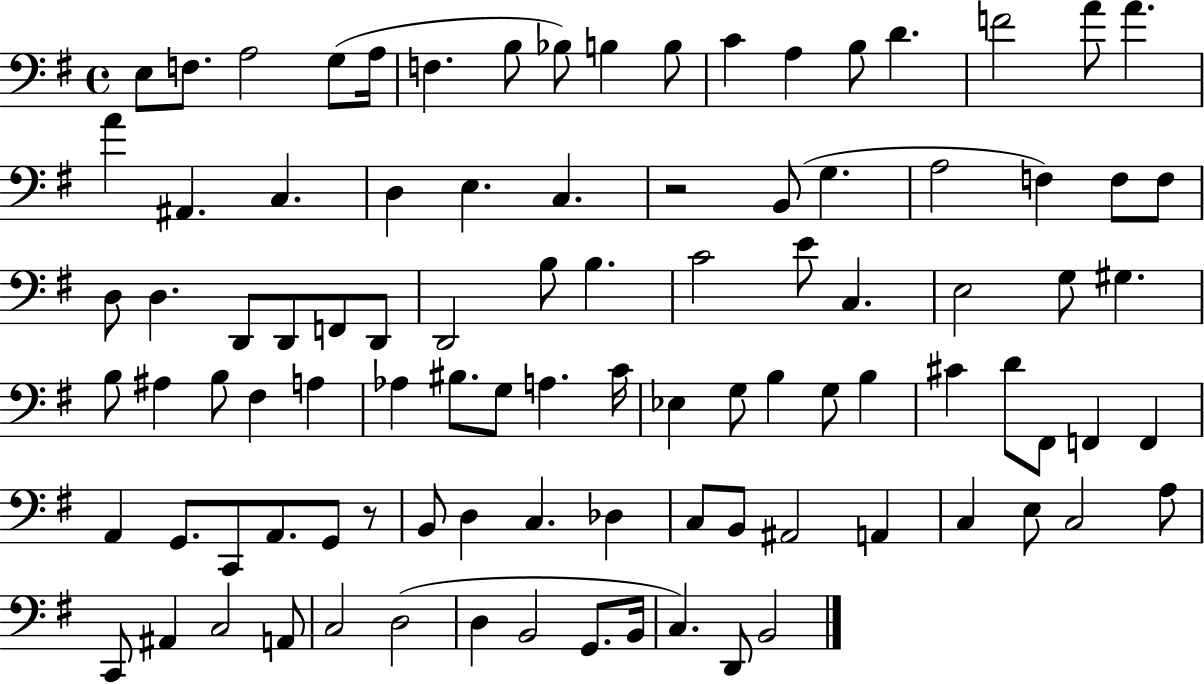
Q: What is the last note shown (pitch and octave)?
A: B2